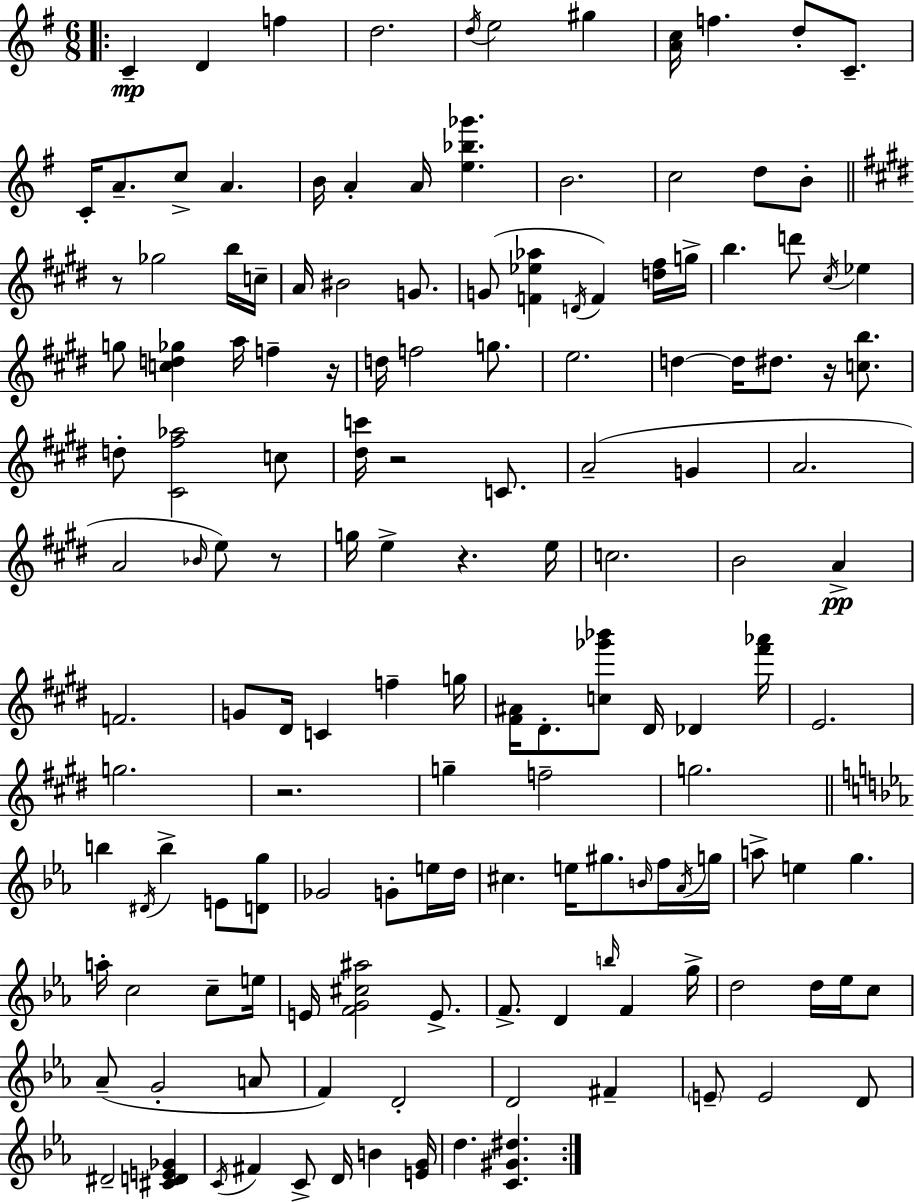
C4/q D4/q F5/q D5/h. {D5/s} E5/h G#5/q [A4,C5]/s F5/q. D5/e C4/e. C4/s A4/e. C5/e A4/q. B4/s A4/q A4/s [E5,Bb5,Gb6]/q. B4/h. C5/h D5/e B4/e R/e Gb5/h B5/s C5/s A4/s B#4/h G4/e. G4/e [F4,Eb5,Ab5]/q {D4/s} F4/q [D5,F#5]/s G5/s B5/q. D6/e {C#5/s} Eb5/q G5/e [C5,D5,Gb5]/q A5/s F5/q R/s D5/s F5/h G5/e. E5/h. D5/q D5/s D#5/e. R/s [C5,B5]/e. D5/e [C#4,F#5,Ab5]/h C5/e [D#5,C6]/s R/h C4/e. A4/h G4/q A4/h. A4/h {Bb4/s} E5/e R/e G5/s E5/q R/q. E5/s C5/h. B4/h A4/q F4/h. G4/e D#4/s C4/q F5/q G5/s [F#4,A#4]/s D#4/e. [C5,Gb6,Bb6]/e D#4/s Db4/q [F#6,Ab6]/s E4/h. G5/h. R/h. G5/q F5/h G5/h. B5/q {D#4/s} B5/q E4/e [D4,G5]/e Gb4/h G4/e E5/s D5/s C#5/q. E5/s G#5/e. {B4/s} F5/s {Ab4/s} G5/s A5/e E5/q G5/q. A5/s C5/h C5/e E5/s E4/s [F4,G4,C#5,A#5]/h E4/e. F4/e. D4/q {B5/s} F4/q G5/s D5/h D5/s Eb5/s C5/e Ab4/e G4/h A4/e F4/q D4/h D4/h F#4/q E4/e E4/h D4/e D#4/h [C#4,D4,E4,Gb4]/q {C4/s} F#4/q C4/e D4/s B4/q [E4,G4]/s D5/q. [C4,G#4,D#5]/q.